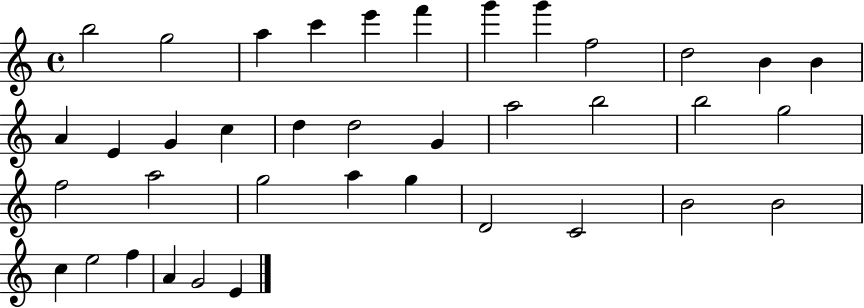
{
  \clef treble
  \time 4/4
  \defaultTimeSignature
  \key c \major
  b''2 g''2 | a''4 c'''4 e'''4 f'''4 | g'''4 g'''4 f''2 | d''2 b'4 b'4 | \break a'4 e'4 g'4 c''4 | d''4 d''2 g'4 | a''2 b''2 | b''2 g''2 | \break f''2 a''2 | g''2 a''4 g''4 | d'2 c'2 | b'2 b'2 | \break c''4 e''2 f''4 | a'4 g'2 e'4 | \bar "|."
}